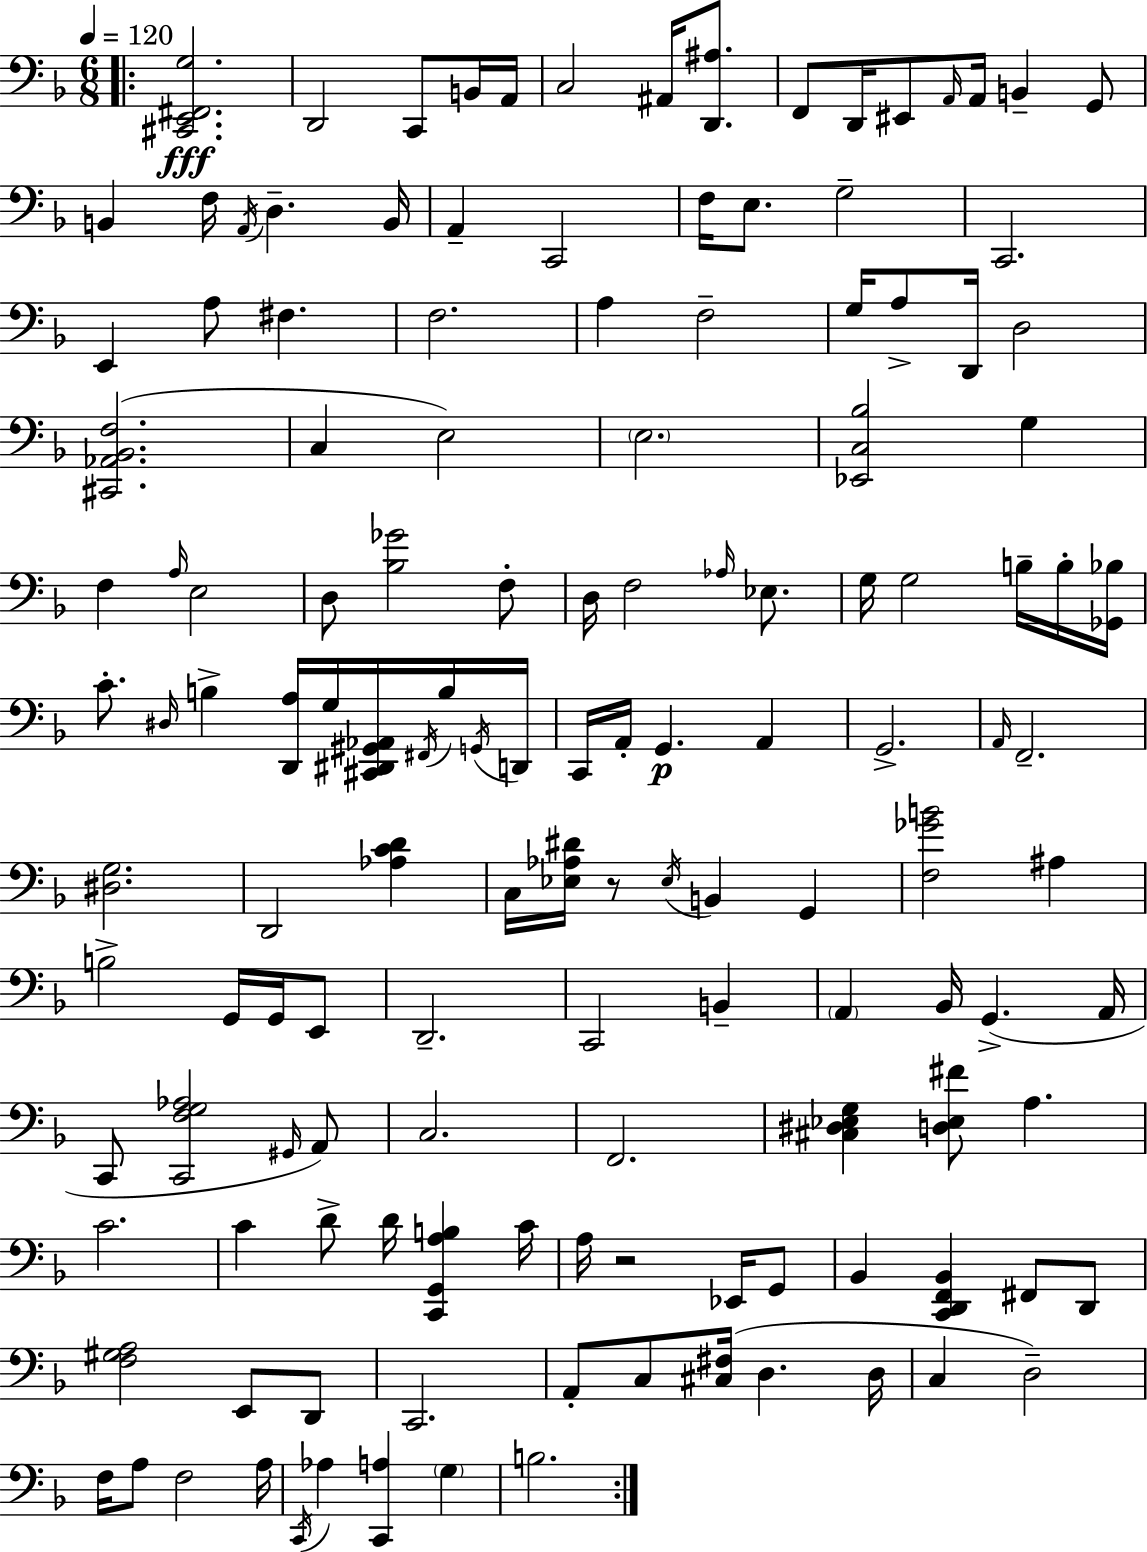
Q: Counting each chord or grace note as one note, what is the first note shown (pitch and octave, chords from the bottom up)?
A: [C#2,E2,F#2,G3]